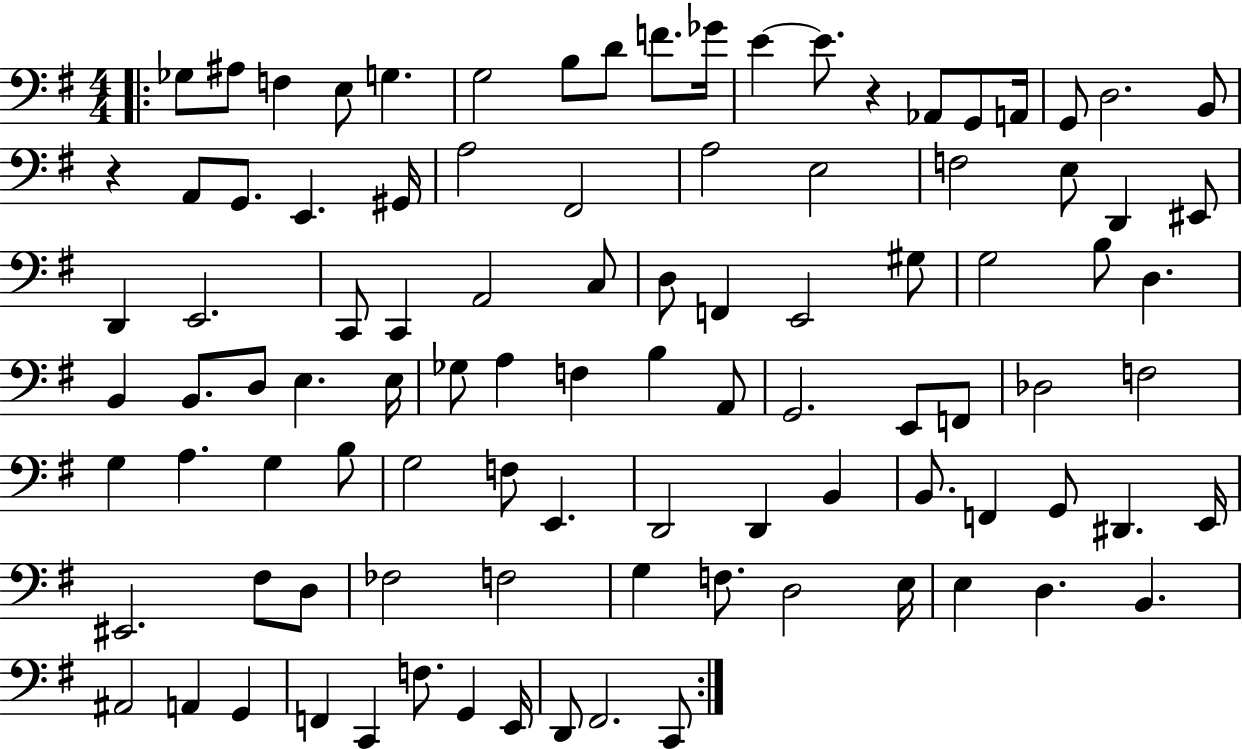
X:1
T:
M:4/4
L:1/8
K:G clef=bass
|: _G, ^A, =F,2 E, =G,3 | G,4 B, D =F3/2 _G/2 | E2- E3/2 z2 _A,, G,, =A,,/2 | G,, D,6 B,, |
z2 A,, G,,3/2 E,,3 ^G,,/2 | A,4 F,,4 | A,4 E,4 | =F,4 E, D,,2 ^E,, |
D,,2 E,,6 | C,, C,,2 A,,4 C, | D, =F,,2 E,,4 ^G, | G,4 B, D,3 |
B,,2 B,,3/2 D, E,3 E,/2 | _G, A,2 =F,2 B,2 A,, | G,,6 E,, =F,, | _D,4 =F,4 |
G,2 A,3 G,2 B, | G,4 =F, E,,3 | D,,4 D,,2 B,,2 | B,,3/2 =F,,2 G,, ^D,,3 E,,/2 |
^E,,6 F, D, | _F,4 =F,4 | G,2 =F,3/2 D,4 E,/2 | E,2 D,3 B,,3 |
^A,,4 =A,,2 G,,2 | =F,,2 C,,2 =F,3/2 G,,2 E,,/2 | D,, F,,6 C,, :|